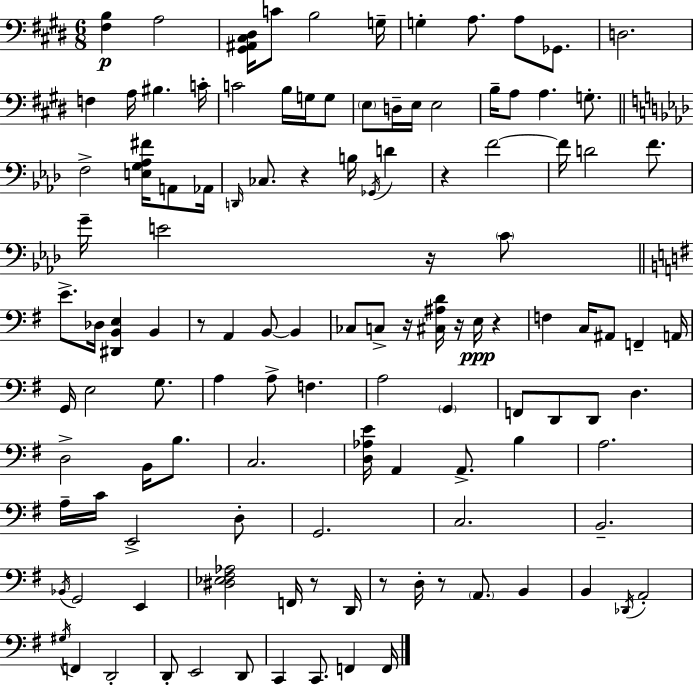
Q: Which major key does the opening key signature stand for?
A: E major